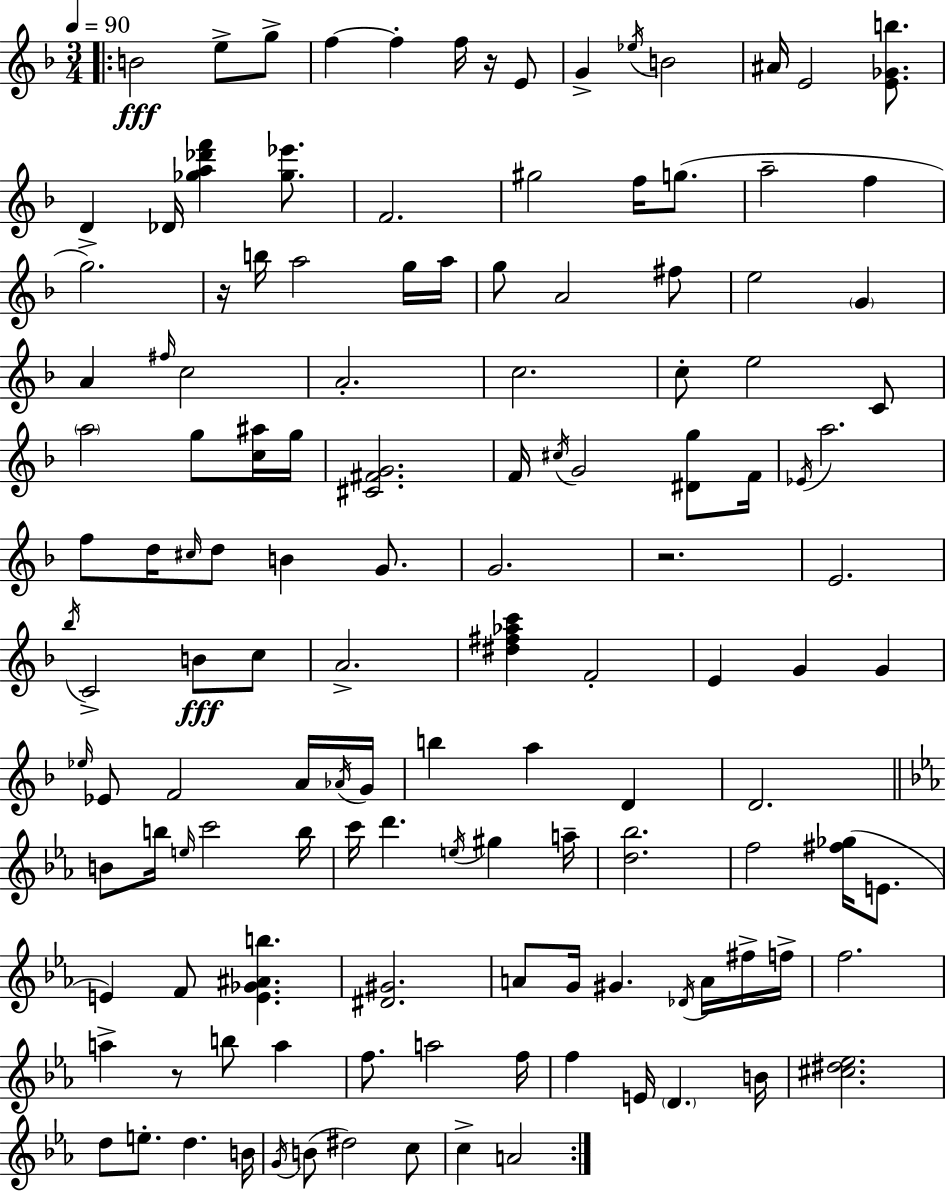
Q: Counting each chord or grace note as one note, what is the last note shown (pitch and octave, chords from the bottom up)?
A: A4